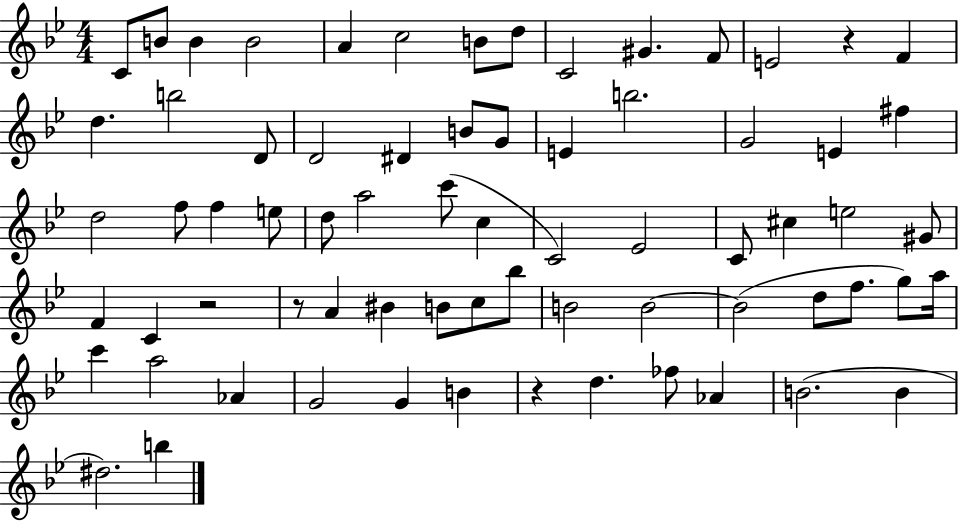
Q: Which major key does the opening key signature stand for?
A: Bb major